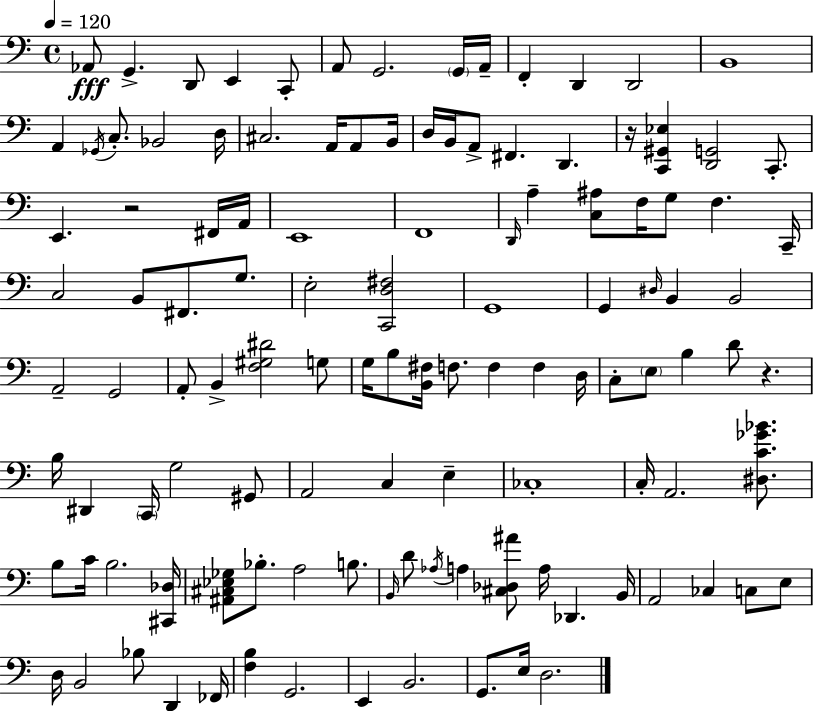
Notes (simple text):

Ab2/e G2/q. D2/e E2/q C2/e A2/e G2/h. G2/s A2/s F2/q D2/q D2/h B2/w A2/q {Gb2/s} C3/e. Bb2/h D3/s C#3/h. A2/s A2/e B2/s D3/s B2/s A2/e F#2/q. D2/q. R/s [C2,G#2,Eb3]/q [D2,G2]/h C2/e. E2/q. R/h F#2/s A2/s E2/w F2/w {D2/s} A3/q [C3,A#3]/e F3/s G3/e F3/q. C2/s C3/h B2/e F#2/e. G3/e. E3/h [C2,D3,F#3]/h G2/w G2/q {D#3/s} B2/q B2/h A2/h G2/h A2/e B2/q [F3,G#3,D#4]/h G3/e G3/s B3/e [B2,F#3]/s F3/e. F3/q F3/q D3/s C3/e E3/e B3/q D4/e R/q. B3/s D#2/q C2/s G3/h G#2/e A2/h C3/q E3/q Cb3/w C3/s A2/h. [D#3,C4,Gb4,Bb4]/e. B3/e C4/s B3/h. [C#2,Db3]/s [A#2,C#3,Eb3,Gb3]/e Bb3/e. A3/h B3/e. {B2/s} D4/e {Ab3/s} A3/q [C#3,Db3,A#4]/e A3/s Db2/q. B2/s A2/h Cb3/q C3/e E3/e D3/s B2/h Bb3/e D2/q Fb2/s [F3,B3]/q G2/h. E2/q B2/h. G2/e. E3/s D3/h.